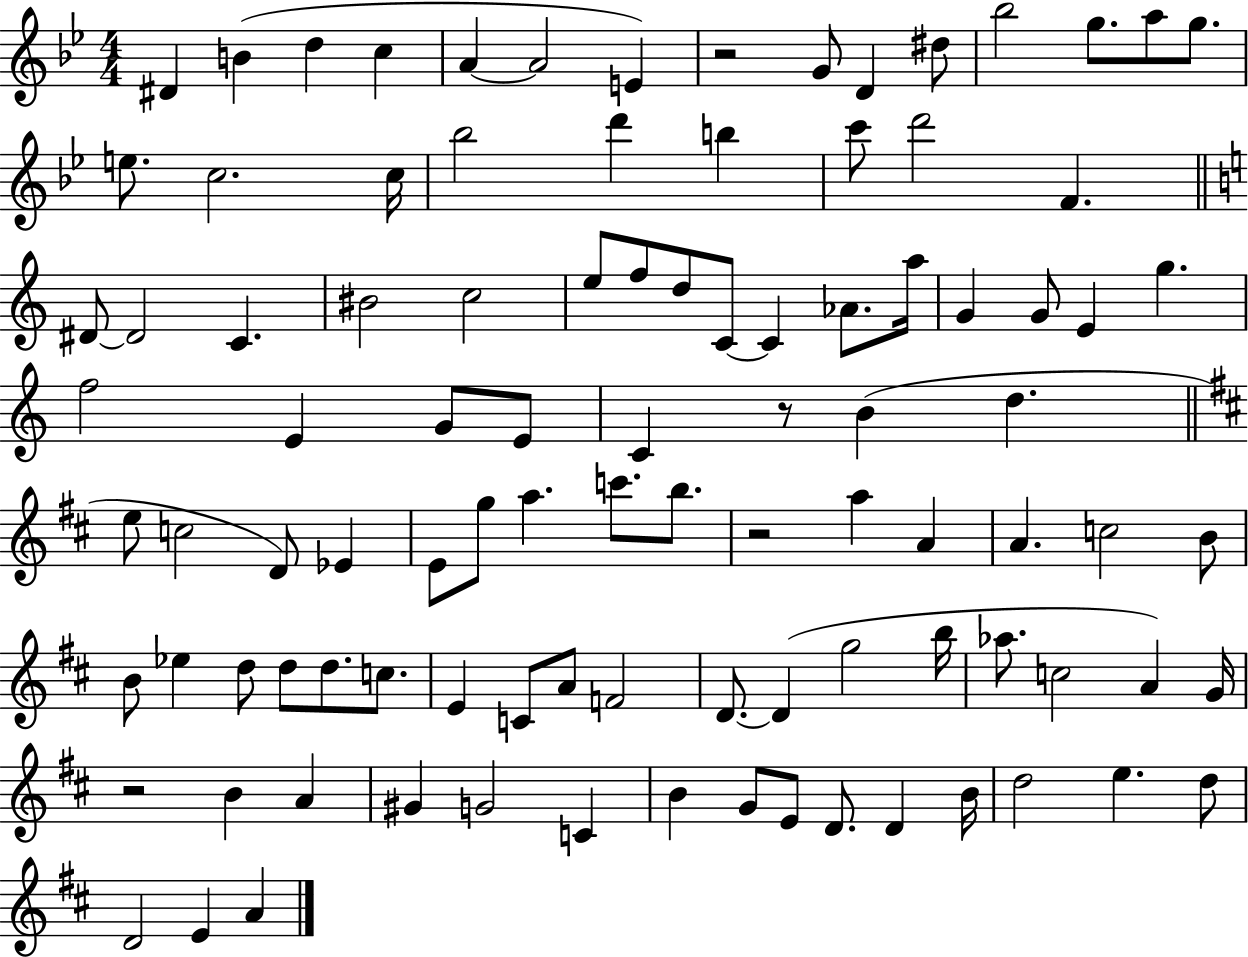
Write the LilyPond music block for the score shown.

{
  \clef treble
  \numericTimeSignature
  \time 4/4
  \key bes \major
  dis'4 b'4( d''4 c''4 | a'4~ a'2 e'4) | r2 g'8 d'4 dis''8 | bes''2 g''8. a''8 g''8. | \break e''8. c''2. c''16 | bes''2 d'''4 b''4 | c'''8 d'''2 f'4. | \bar "||" \break \key c \major dis'8~ dis'2 c'4. | bis'2 c''2 | e''8 f''8 d''8 c'8~ c'4 aes'8. a''16 | g'4 g'8 e'4 g''4. | \break f''2 e'4 g'8 e'8 | c'4 r8 b'4( d''4. | \bar "||" \break \key d \major e''8 c''2 d'8) ees'4 | e'8 g''8 a''4. c'''8. b''8. | r2 a''4 a'4 | a'4. c''2 b'8 | \break b'8 ees''4 d''8 d''8 d''8. c''8. | e'4 c'8 a'8 f'2 | d'8.~ d'4( g''2 b''16 | aes''8. c''2 a'4) g'16 | \break r2 b'4 a'4 | gis'4 g'2 c'4 | b'4 g'8 e'8 d'8. d'4 b'16 | d''2 e''4. d''8 | \break d'2 e'4 a'4 | \bar "|."
}